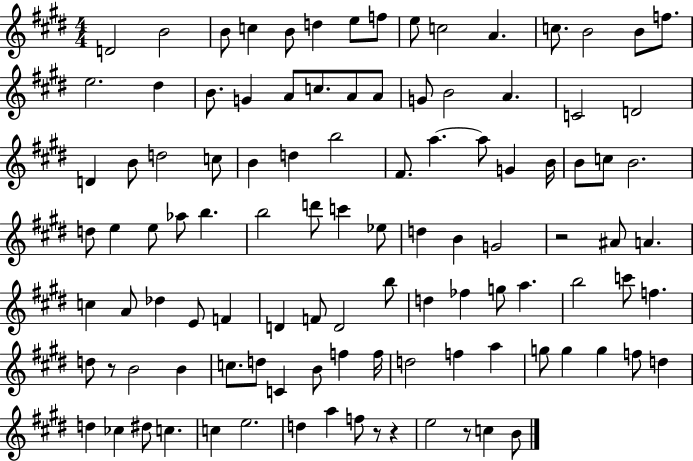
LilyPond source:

{
  \clef treble
  \numericTimeSignature
  \time 4/4
  \key e \major
  d'2 b'2 | b'8 c''4 b'8 d''4 e''8 f''8 | e''8 c''2 a'4. | c''8. b'2 b'8 f''8. | \break e''2. dis''4 | b'8. g'4 a'8 c''8. a'8 a'8 | g'8 b'2 a'4. | c'2 d'2 | \break d'4 b'8 d''2 c''8 | b'4 d''4 b''2 | fis'8. a''4.~ a''8 g'4 b'16 | b'8 c''8 b'2. | \break d''8 e''4 e''8 aes''8 b''4. | b''2 d'''8 c'''4 ees''8 | d''4 b'4 g'2 | r2 ais'8 a'4. | \break c''4 a'8 des''4 e'8 f'4 | d'4 f'8 d'2 b''8 | d''4 fes''4 g''8 a''4. | b''2 c'''8 f''4. | \break d''8 r8 b'2 b'4 | c''8. d''8 c'4 b'8 f''4 f''16 | d''2 f''4 a''4 | g''8 g''4 g''4 f''8 d''4 | \break d''4 ces''4 dis''8 c''4. | c''4 e''2. | d''4 a''4 f''8 r8 r4 | e''2 r8 c''4 b'8 | \break \bar "|."
}